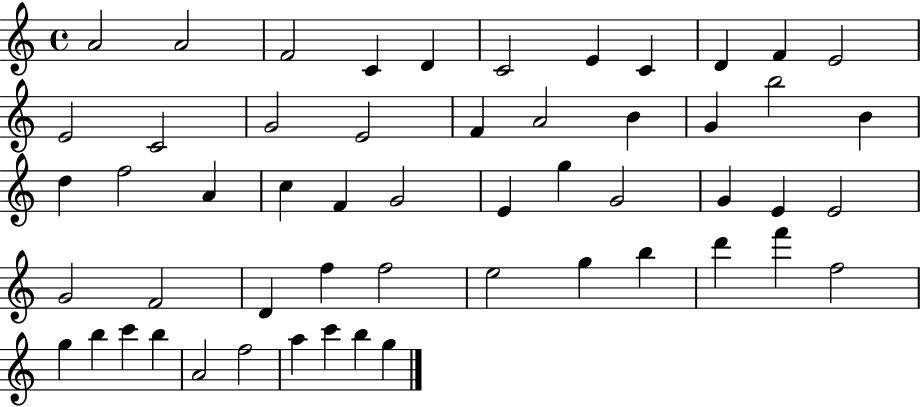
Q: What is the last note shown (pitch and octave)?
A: G5